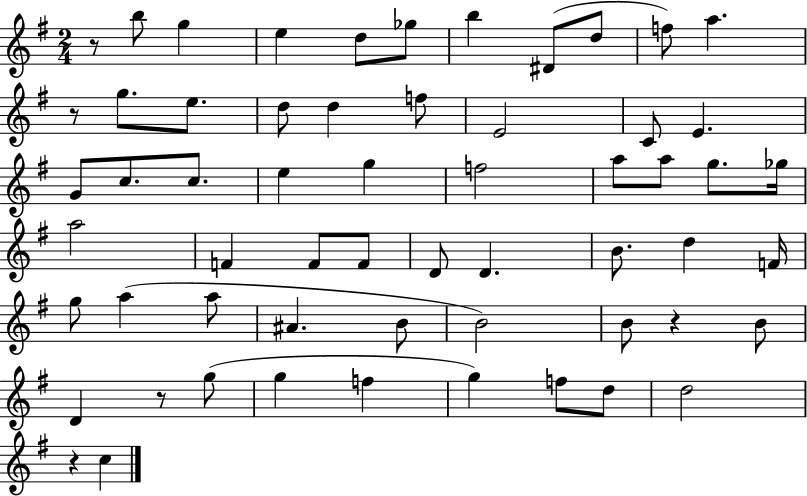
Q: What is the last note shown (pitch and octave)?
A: C5